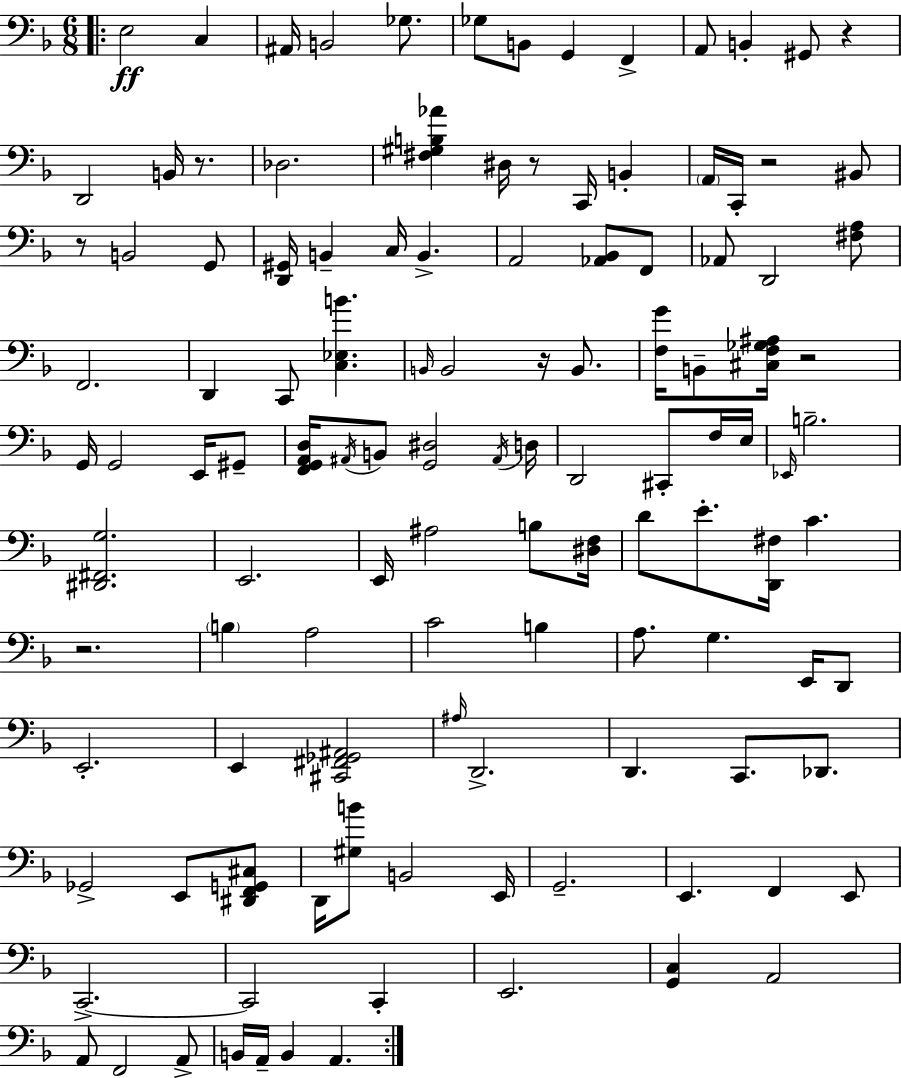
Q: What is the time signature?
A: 6/8